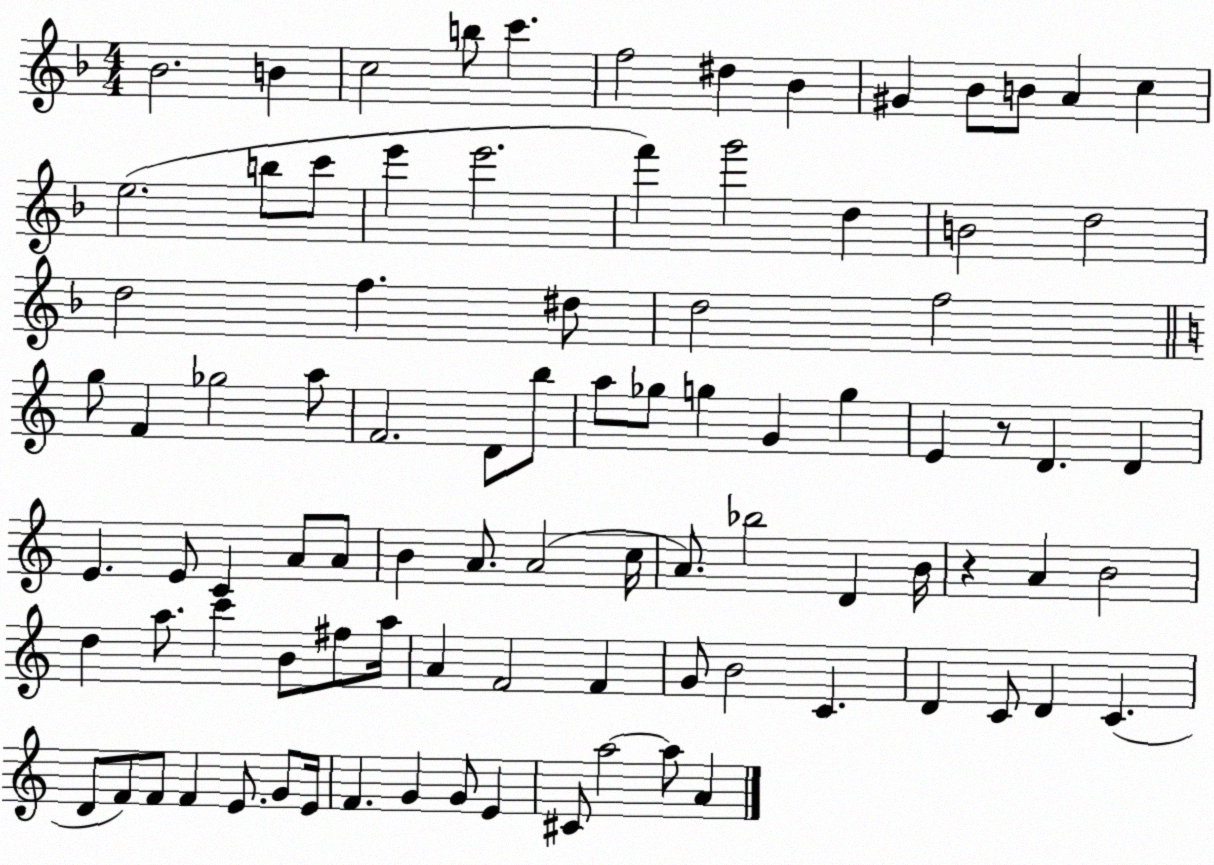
X:1
T:
M:4/4
L:1/8
K:F
B6 =B2 | c4 =b c'3 | f4 ^d2 B2 | ^G2 B =B A2 c2 |
(e6 =b c' | e'2 e'6 | f'2) g'4 d2 | =B4 d4 |
d4 f3 ^d | d4 f4 ||
K:Am
g F2 _g4 a | F6 D b | a _g =g2 =G2 =g2 | E2 z D3 D2 |
E3 E C2 A A | B2 A3/2 (A4 c/2 | A3/2) _b4 D2 =B/2 | z2 A2 B4 |
d2 a3/2 c'2 B ^f a/2 | A2 F4 F2 | G B4 C3 | D2 C D2 (C3 |
D F) F F2 E3/2 G E/2 | F3 G2 G E2 | ^C a4- a A2 |]